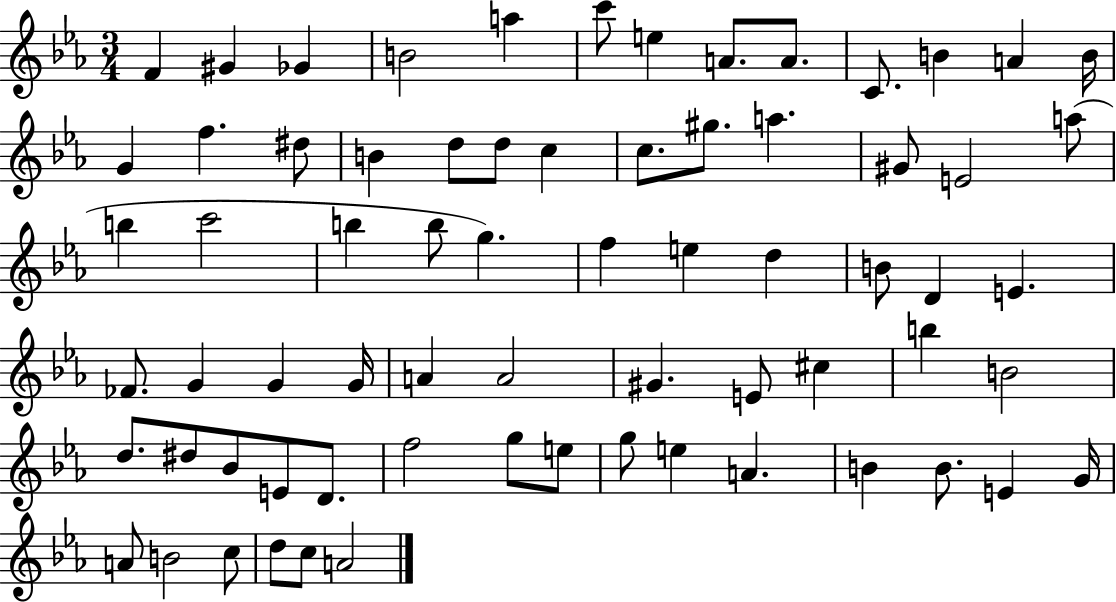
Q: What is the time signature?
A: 3/4